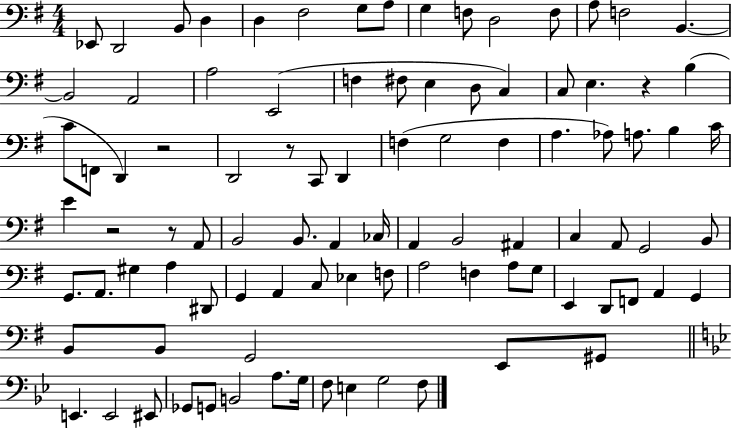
X:1
T:
M:4/4
L:1/8
K:G clef=bass
_E,, D,,4 B,, D,2 | D,2 F,4 G, A, | G,2 =F, D,4 =F, | A, =F,4 B,,3- |
B,,4 A,,4 | A,4 (E,,4 | =F,2 ^F, E,2 D, C,2) | C, E,3 z2 (B,2 |
C =F,, D,,2) z4 | D,,4 z C,, D,,2 | (=F,2 G,4 =F,2 | A,3 _A,) =A,3/2 B,2 C/2 |
E2 z4 z A,, | B,,4 B,,3/2 A,,2 _C,/2 | A,,2 B,,4 ^A,,2 | C,2 A,, G,,4 B,, |
G,,3/2 A,,3/2 ^G,2 A,2 ^D,, | G,,2 A,,2 C, _E,2 =F, | A,4 =F,2 A, G, | E,,2 D,, =F,, A,,2 G,,2 |
B,, B,, G,,4 E,, ^G,, ||
K:Bb clef=bass
=E,,3 =E,,4 ^E,, | _G,, =G,, =B,,4 A,3/2 =G,/2 | F, =E,2 G,4 F, |]